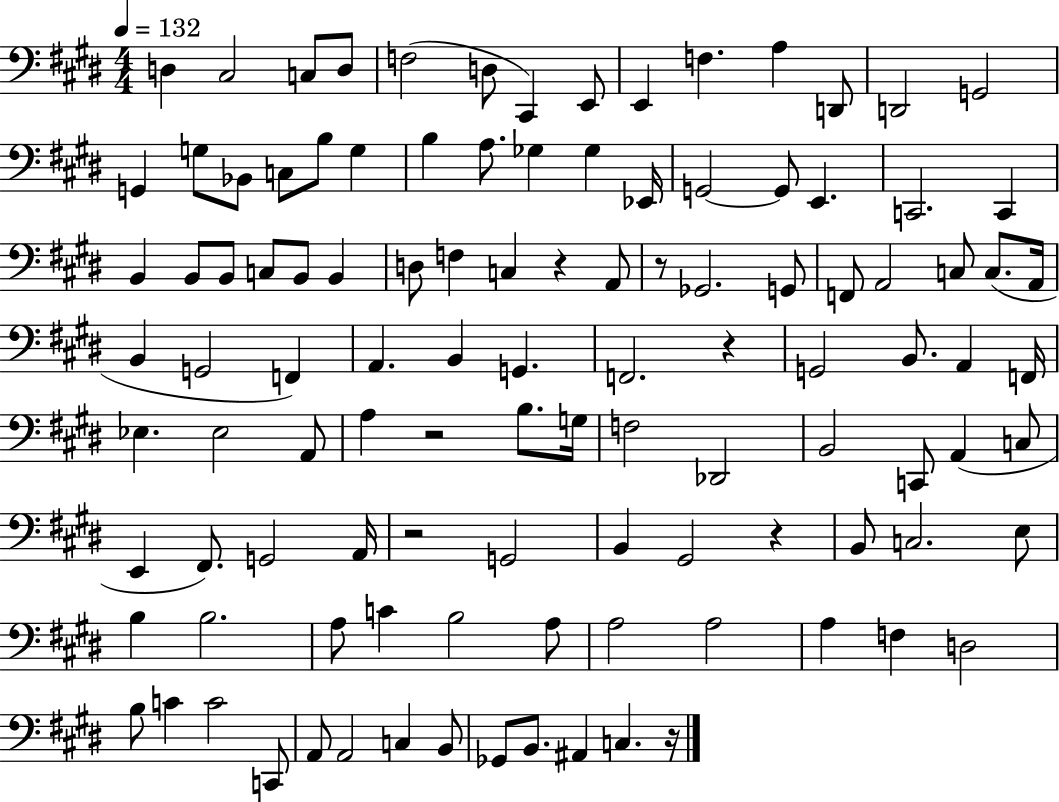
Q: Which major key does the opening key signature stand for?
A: E major